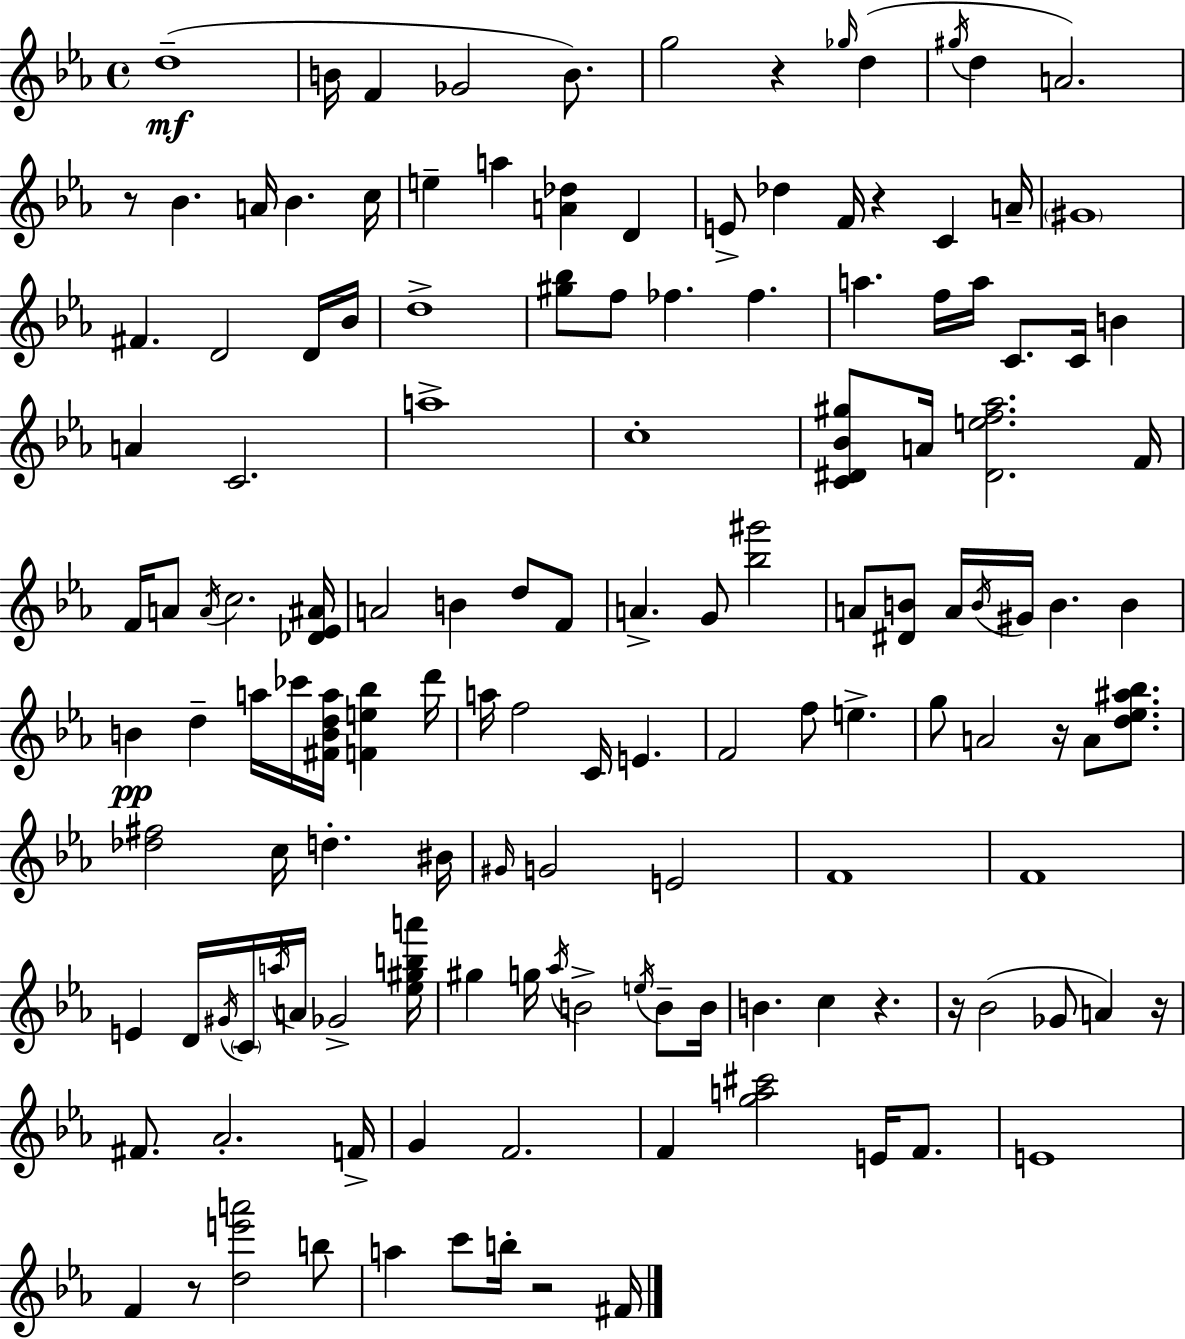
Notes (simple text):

D5/w B4/s F4/q Gb4/h B4/e. G5/h R/q {Gb5/s} D5/q {G#5/s} D5/q A4/h. R/e Bb4/q. A4/s Bb4/q. C5/s E5/q A5/q [A4,Db5]/q D4/q E4/e Db5/q F4/s R/q C4/q A4/s G#4/w F#4/q. D4/h D4/s Bb4/s D5/w [G#5,Bb5]/e F5/e Fb5/q. Fb5/q. A5/q. F5/s A5/s C4/e. C4/s B4/q A4/q C4/h. A5/w C5/w [C4,D#4,Bb4,G#5]/e A4/s [D#4,E5,F5,Ab5]/h. F4/s F4/s A4/e {A4/s} C5/h. [Db4,Eb4,A#4]/s A4/h B4/q D5/e F4/e A4/q. G4/e [Bb5,G#6]/h A4/e [D#4,B4]/e A4/s {B4/s} G#4/s B4/q. B4/q B4/q D5/q A5/s Cb6/s [F#4,B4,D5,A5]/s [F4,E5,Bb5]/q D6/s A5/s F5/h C4/s E4/q. F4/h F5/e E5/q. G5/e A4/h R/s A4/e [D5,Eb5,A#5,Bb5]/e. [Db5,F#5]/h C5/s D5/q. B#4/s {G#4/s} G4/h E4/h F4/w F4/w E4/q D4/s {G#4/s} C4/s {A5/s} A4/s Gb4/h [Eb5,G#5,B5,A6]/s G#5/q G5/s {Ab5/s} B4/h {E5/s} B4/e B4/s B4/q. C5/q R/q. R/s Bb4/h Gb4/e A4/q R/s F#4/e. Ab4/h. F4/s G4/q F4/h. F4/q [G5,A5,C#6]/h E4/s F4/e. E4/w F4/q R/e [D5,E6,A6]/h B5/e A5/q C6/e B5/s R/h F#4/s